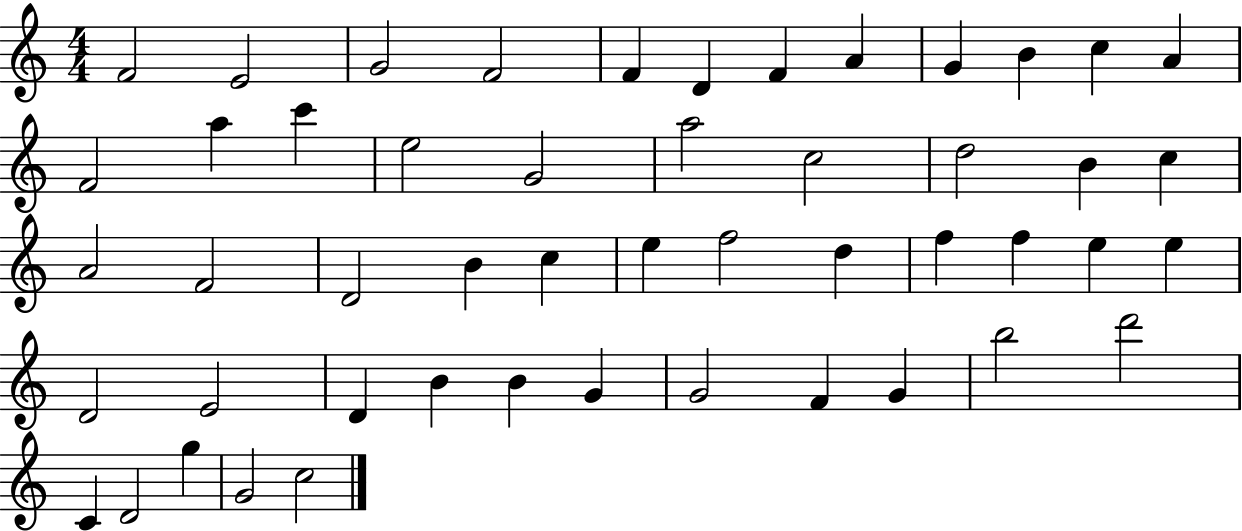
{
  \clef treble
  \numericTimeSignature
  \time 4/4
  \key c \major
  f'2 e'2 | g'2 f'2 | f'4 d'4 f'4 a'4 | g'4 b'4 c''4 a'4 | \break f'2 a''4 c'''4 | e''2 g'2 | a''2 c''2 | d''2 b'4 c''4 | \break a'2 f'2 | d'2 b'4 c''4 | e''4 f''2 d''4 | f''4 f''4 e''4 e''4 | \break d'2 e'2 | d'4 b'4 b'4 g'4 | g'2 f'4 g'4 | b''2 d'''2 | \break c'4 d'2 g''4 | g'2 c''2 | \bar "|."
}